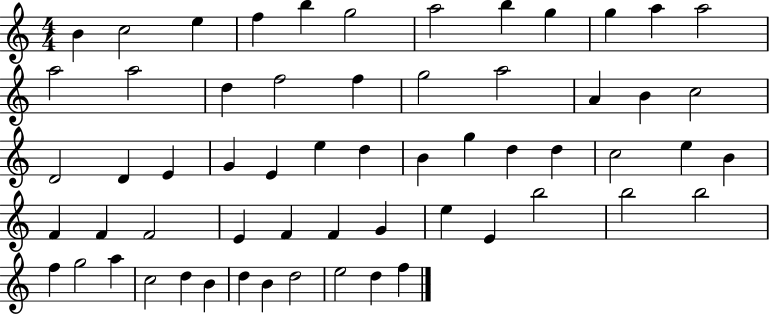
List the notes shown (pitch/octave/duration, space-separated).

B4/q C5/h E5/q F5/q B5/q G5/h A5/h B5/q G5/q G5/q A5/q A5/h A5/h A5/h D5/q F5/h F5/q G5/h A5/h A4/q B4/q C5/h D4/h D4/q E4/q G4/q E4/q E5/q D5/q B4/q G5/q D5/q D5/q C5/h E5/q B4/q F4/q F4/q F4/h E4/q F4/q F4/q G4/q E5/q E4/q B5/h B5/h B5/h F5/q G5/h A5/q C5/h D5/q B4/q D5/q B4/q D5/h E5/h D5/q F5/q